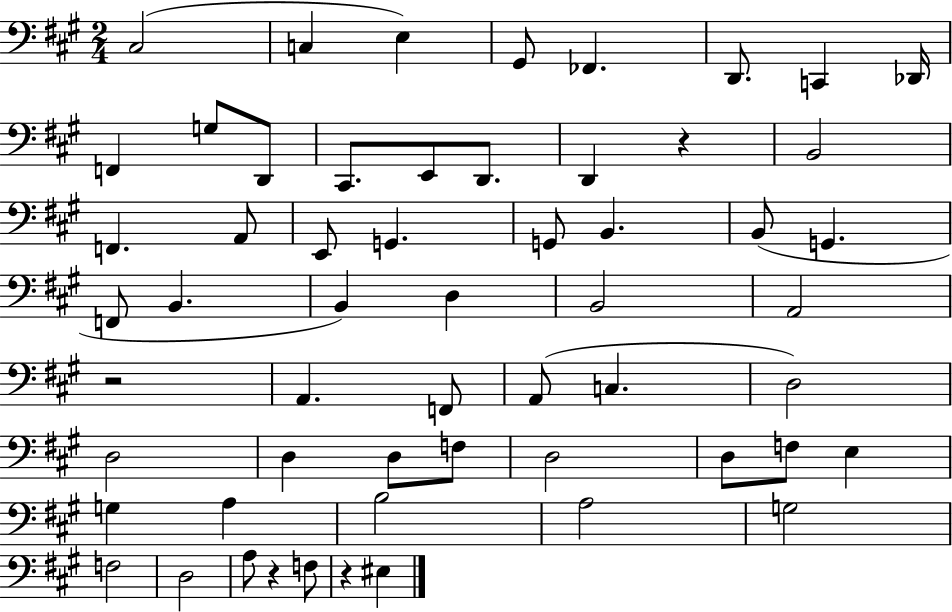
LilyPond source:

{
  \clef bass
  \numericTimeSignature
  \time 2/4
  \key a \major
  cis2( | c4 e4) | gis,8 fes,4. | d,8. c,4 des,16 | \break f,4 g8 d,8 | cis,8. e,8 d,8. | d,4 r4 | b,2 | \break f,4. a,8 | e,8 g,4. | g,8 b,4. | b,8( g,4. | \break f,8 b,4. | b,4) d4 | b,2 | a,2 | \break r2 | a,4. f,8 | a,8( c4. | d2) | \break d2 | d4 d8 f8 | d2 | d8 f8 e4 | \break g4 a4 | b2 | a2 | g2 | \break f2 | d2 | a8 r4 f8 | r4 eis4 | \break \bar "|."
}